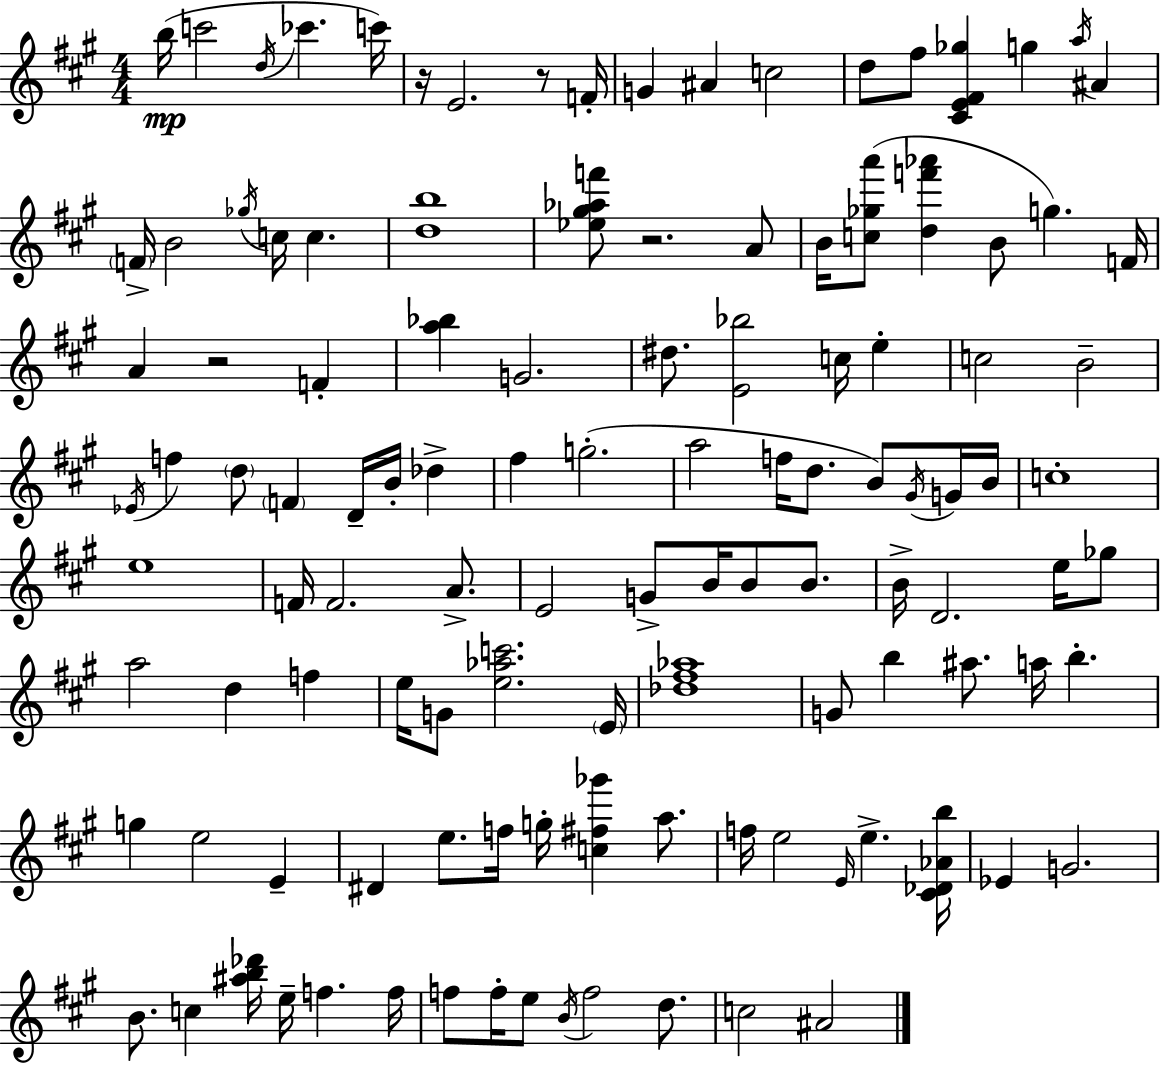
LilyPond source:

{
  \clef treble
  \numericTimeSignature
  \time 4/4
  \key a \major
  b''16(\mp c'''2 \acciaccatura { d''16 } ces'''4. c'''16) | r16 e'2. r8 f'16-. | g'4 ais'4 c''2 | d''8 fis''8 <cis' e' fis' ges''>4 g''4 \acciaccatura { a''16 } ais'4 | \break \parenthesize f'16-> b'2 \acciaccatura { ges''16 } c''16 c''4. | <d'' b''>1 | <ees'' gis'' aes'' f'''>8 r2. a'8 | b'16 <c'' ges'' a'''>8( <d'' f''' aes'''>4 b'8 g''4.) f'16 | \break a'4 r2 f'4-. | <a'' bes''>4 g'2. | dis''8. <e' bes''>2 c''16 e''4-. | c''2 b'2-- | \break \acciaccatura { ees'16 } f''4 \parenthesize d''8 \parenthesize f'4 d'16-- b'16-. des''4-> | fis''4 g''2.-.( | a''2 f''16 d''8. b'8) \acciaccatura { gis'16 } g'16 b'16 | c''1-. | \break e''1 | f'16 f'2. a'8.-> | e'2 g'8-> b'16 b'8 b'8. | b'16-> d'2. e''16 ges''8 | \break a''2 d''4 f''4 | e''16 g'8 <e'' aes'' c'''>2. \parenthesize e'16 | <des'' fis'' aes''>1 | g'8 b''4 ais''8. a''16 b''4.-. | \break g''4 e''2 e'4-- | dis'4 e''8. f''16 g''16-. <c'' fis'' ges'''>4 a''8. | f''16 e''2 \grace { e'16 } e''4.-> <cis' des' aes' b''>16 | ees'4 g'2. | \break b'8. c''4 <ais'' b'' des'''>16 e''16-- f''4. f''16 | f''8 f''16-. e''8 \acciaccatura { b'16 } f''2 d''8. | c''2 ais'2 | \bar "|."
}